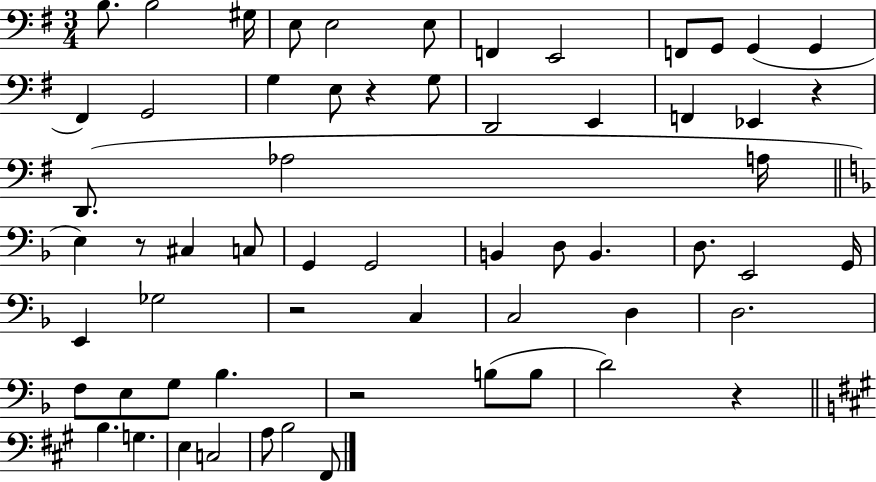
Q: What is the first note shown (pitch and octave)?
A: B3